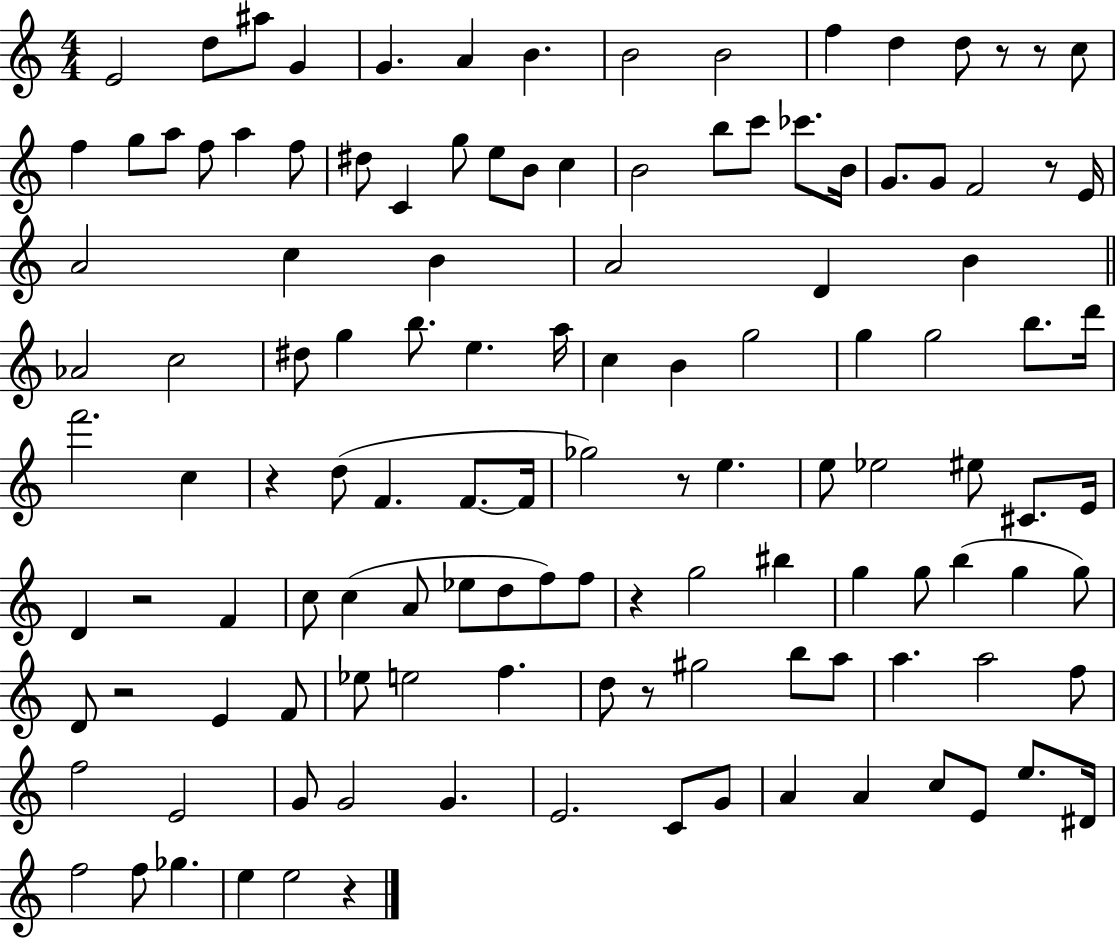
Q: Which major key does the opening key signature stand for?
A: C major